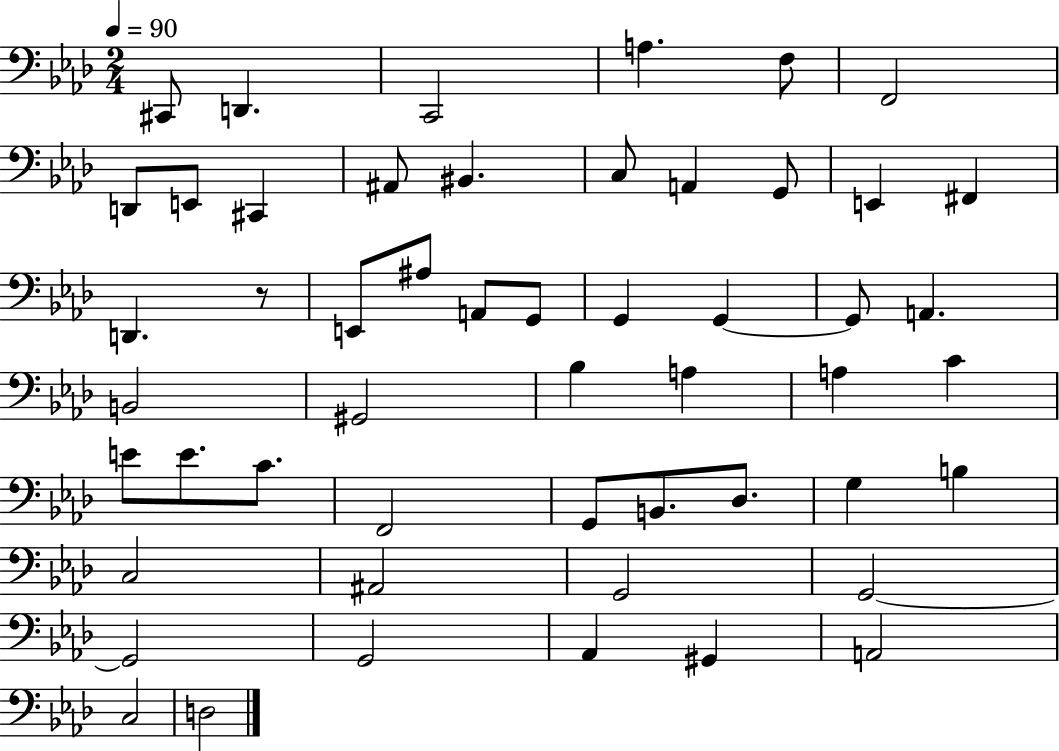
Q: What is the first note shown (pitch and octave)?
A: C#2